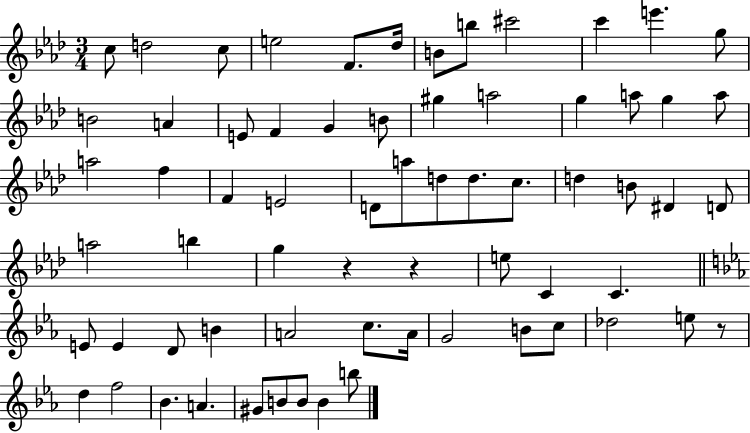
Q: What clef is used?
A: treble